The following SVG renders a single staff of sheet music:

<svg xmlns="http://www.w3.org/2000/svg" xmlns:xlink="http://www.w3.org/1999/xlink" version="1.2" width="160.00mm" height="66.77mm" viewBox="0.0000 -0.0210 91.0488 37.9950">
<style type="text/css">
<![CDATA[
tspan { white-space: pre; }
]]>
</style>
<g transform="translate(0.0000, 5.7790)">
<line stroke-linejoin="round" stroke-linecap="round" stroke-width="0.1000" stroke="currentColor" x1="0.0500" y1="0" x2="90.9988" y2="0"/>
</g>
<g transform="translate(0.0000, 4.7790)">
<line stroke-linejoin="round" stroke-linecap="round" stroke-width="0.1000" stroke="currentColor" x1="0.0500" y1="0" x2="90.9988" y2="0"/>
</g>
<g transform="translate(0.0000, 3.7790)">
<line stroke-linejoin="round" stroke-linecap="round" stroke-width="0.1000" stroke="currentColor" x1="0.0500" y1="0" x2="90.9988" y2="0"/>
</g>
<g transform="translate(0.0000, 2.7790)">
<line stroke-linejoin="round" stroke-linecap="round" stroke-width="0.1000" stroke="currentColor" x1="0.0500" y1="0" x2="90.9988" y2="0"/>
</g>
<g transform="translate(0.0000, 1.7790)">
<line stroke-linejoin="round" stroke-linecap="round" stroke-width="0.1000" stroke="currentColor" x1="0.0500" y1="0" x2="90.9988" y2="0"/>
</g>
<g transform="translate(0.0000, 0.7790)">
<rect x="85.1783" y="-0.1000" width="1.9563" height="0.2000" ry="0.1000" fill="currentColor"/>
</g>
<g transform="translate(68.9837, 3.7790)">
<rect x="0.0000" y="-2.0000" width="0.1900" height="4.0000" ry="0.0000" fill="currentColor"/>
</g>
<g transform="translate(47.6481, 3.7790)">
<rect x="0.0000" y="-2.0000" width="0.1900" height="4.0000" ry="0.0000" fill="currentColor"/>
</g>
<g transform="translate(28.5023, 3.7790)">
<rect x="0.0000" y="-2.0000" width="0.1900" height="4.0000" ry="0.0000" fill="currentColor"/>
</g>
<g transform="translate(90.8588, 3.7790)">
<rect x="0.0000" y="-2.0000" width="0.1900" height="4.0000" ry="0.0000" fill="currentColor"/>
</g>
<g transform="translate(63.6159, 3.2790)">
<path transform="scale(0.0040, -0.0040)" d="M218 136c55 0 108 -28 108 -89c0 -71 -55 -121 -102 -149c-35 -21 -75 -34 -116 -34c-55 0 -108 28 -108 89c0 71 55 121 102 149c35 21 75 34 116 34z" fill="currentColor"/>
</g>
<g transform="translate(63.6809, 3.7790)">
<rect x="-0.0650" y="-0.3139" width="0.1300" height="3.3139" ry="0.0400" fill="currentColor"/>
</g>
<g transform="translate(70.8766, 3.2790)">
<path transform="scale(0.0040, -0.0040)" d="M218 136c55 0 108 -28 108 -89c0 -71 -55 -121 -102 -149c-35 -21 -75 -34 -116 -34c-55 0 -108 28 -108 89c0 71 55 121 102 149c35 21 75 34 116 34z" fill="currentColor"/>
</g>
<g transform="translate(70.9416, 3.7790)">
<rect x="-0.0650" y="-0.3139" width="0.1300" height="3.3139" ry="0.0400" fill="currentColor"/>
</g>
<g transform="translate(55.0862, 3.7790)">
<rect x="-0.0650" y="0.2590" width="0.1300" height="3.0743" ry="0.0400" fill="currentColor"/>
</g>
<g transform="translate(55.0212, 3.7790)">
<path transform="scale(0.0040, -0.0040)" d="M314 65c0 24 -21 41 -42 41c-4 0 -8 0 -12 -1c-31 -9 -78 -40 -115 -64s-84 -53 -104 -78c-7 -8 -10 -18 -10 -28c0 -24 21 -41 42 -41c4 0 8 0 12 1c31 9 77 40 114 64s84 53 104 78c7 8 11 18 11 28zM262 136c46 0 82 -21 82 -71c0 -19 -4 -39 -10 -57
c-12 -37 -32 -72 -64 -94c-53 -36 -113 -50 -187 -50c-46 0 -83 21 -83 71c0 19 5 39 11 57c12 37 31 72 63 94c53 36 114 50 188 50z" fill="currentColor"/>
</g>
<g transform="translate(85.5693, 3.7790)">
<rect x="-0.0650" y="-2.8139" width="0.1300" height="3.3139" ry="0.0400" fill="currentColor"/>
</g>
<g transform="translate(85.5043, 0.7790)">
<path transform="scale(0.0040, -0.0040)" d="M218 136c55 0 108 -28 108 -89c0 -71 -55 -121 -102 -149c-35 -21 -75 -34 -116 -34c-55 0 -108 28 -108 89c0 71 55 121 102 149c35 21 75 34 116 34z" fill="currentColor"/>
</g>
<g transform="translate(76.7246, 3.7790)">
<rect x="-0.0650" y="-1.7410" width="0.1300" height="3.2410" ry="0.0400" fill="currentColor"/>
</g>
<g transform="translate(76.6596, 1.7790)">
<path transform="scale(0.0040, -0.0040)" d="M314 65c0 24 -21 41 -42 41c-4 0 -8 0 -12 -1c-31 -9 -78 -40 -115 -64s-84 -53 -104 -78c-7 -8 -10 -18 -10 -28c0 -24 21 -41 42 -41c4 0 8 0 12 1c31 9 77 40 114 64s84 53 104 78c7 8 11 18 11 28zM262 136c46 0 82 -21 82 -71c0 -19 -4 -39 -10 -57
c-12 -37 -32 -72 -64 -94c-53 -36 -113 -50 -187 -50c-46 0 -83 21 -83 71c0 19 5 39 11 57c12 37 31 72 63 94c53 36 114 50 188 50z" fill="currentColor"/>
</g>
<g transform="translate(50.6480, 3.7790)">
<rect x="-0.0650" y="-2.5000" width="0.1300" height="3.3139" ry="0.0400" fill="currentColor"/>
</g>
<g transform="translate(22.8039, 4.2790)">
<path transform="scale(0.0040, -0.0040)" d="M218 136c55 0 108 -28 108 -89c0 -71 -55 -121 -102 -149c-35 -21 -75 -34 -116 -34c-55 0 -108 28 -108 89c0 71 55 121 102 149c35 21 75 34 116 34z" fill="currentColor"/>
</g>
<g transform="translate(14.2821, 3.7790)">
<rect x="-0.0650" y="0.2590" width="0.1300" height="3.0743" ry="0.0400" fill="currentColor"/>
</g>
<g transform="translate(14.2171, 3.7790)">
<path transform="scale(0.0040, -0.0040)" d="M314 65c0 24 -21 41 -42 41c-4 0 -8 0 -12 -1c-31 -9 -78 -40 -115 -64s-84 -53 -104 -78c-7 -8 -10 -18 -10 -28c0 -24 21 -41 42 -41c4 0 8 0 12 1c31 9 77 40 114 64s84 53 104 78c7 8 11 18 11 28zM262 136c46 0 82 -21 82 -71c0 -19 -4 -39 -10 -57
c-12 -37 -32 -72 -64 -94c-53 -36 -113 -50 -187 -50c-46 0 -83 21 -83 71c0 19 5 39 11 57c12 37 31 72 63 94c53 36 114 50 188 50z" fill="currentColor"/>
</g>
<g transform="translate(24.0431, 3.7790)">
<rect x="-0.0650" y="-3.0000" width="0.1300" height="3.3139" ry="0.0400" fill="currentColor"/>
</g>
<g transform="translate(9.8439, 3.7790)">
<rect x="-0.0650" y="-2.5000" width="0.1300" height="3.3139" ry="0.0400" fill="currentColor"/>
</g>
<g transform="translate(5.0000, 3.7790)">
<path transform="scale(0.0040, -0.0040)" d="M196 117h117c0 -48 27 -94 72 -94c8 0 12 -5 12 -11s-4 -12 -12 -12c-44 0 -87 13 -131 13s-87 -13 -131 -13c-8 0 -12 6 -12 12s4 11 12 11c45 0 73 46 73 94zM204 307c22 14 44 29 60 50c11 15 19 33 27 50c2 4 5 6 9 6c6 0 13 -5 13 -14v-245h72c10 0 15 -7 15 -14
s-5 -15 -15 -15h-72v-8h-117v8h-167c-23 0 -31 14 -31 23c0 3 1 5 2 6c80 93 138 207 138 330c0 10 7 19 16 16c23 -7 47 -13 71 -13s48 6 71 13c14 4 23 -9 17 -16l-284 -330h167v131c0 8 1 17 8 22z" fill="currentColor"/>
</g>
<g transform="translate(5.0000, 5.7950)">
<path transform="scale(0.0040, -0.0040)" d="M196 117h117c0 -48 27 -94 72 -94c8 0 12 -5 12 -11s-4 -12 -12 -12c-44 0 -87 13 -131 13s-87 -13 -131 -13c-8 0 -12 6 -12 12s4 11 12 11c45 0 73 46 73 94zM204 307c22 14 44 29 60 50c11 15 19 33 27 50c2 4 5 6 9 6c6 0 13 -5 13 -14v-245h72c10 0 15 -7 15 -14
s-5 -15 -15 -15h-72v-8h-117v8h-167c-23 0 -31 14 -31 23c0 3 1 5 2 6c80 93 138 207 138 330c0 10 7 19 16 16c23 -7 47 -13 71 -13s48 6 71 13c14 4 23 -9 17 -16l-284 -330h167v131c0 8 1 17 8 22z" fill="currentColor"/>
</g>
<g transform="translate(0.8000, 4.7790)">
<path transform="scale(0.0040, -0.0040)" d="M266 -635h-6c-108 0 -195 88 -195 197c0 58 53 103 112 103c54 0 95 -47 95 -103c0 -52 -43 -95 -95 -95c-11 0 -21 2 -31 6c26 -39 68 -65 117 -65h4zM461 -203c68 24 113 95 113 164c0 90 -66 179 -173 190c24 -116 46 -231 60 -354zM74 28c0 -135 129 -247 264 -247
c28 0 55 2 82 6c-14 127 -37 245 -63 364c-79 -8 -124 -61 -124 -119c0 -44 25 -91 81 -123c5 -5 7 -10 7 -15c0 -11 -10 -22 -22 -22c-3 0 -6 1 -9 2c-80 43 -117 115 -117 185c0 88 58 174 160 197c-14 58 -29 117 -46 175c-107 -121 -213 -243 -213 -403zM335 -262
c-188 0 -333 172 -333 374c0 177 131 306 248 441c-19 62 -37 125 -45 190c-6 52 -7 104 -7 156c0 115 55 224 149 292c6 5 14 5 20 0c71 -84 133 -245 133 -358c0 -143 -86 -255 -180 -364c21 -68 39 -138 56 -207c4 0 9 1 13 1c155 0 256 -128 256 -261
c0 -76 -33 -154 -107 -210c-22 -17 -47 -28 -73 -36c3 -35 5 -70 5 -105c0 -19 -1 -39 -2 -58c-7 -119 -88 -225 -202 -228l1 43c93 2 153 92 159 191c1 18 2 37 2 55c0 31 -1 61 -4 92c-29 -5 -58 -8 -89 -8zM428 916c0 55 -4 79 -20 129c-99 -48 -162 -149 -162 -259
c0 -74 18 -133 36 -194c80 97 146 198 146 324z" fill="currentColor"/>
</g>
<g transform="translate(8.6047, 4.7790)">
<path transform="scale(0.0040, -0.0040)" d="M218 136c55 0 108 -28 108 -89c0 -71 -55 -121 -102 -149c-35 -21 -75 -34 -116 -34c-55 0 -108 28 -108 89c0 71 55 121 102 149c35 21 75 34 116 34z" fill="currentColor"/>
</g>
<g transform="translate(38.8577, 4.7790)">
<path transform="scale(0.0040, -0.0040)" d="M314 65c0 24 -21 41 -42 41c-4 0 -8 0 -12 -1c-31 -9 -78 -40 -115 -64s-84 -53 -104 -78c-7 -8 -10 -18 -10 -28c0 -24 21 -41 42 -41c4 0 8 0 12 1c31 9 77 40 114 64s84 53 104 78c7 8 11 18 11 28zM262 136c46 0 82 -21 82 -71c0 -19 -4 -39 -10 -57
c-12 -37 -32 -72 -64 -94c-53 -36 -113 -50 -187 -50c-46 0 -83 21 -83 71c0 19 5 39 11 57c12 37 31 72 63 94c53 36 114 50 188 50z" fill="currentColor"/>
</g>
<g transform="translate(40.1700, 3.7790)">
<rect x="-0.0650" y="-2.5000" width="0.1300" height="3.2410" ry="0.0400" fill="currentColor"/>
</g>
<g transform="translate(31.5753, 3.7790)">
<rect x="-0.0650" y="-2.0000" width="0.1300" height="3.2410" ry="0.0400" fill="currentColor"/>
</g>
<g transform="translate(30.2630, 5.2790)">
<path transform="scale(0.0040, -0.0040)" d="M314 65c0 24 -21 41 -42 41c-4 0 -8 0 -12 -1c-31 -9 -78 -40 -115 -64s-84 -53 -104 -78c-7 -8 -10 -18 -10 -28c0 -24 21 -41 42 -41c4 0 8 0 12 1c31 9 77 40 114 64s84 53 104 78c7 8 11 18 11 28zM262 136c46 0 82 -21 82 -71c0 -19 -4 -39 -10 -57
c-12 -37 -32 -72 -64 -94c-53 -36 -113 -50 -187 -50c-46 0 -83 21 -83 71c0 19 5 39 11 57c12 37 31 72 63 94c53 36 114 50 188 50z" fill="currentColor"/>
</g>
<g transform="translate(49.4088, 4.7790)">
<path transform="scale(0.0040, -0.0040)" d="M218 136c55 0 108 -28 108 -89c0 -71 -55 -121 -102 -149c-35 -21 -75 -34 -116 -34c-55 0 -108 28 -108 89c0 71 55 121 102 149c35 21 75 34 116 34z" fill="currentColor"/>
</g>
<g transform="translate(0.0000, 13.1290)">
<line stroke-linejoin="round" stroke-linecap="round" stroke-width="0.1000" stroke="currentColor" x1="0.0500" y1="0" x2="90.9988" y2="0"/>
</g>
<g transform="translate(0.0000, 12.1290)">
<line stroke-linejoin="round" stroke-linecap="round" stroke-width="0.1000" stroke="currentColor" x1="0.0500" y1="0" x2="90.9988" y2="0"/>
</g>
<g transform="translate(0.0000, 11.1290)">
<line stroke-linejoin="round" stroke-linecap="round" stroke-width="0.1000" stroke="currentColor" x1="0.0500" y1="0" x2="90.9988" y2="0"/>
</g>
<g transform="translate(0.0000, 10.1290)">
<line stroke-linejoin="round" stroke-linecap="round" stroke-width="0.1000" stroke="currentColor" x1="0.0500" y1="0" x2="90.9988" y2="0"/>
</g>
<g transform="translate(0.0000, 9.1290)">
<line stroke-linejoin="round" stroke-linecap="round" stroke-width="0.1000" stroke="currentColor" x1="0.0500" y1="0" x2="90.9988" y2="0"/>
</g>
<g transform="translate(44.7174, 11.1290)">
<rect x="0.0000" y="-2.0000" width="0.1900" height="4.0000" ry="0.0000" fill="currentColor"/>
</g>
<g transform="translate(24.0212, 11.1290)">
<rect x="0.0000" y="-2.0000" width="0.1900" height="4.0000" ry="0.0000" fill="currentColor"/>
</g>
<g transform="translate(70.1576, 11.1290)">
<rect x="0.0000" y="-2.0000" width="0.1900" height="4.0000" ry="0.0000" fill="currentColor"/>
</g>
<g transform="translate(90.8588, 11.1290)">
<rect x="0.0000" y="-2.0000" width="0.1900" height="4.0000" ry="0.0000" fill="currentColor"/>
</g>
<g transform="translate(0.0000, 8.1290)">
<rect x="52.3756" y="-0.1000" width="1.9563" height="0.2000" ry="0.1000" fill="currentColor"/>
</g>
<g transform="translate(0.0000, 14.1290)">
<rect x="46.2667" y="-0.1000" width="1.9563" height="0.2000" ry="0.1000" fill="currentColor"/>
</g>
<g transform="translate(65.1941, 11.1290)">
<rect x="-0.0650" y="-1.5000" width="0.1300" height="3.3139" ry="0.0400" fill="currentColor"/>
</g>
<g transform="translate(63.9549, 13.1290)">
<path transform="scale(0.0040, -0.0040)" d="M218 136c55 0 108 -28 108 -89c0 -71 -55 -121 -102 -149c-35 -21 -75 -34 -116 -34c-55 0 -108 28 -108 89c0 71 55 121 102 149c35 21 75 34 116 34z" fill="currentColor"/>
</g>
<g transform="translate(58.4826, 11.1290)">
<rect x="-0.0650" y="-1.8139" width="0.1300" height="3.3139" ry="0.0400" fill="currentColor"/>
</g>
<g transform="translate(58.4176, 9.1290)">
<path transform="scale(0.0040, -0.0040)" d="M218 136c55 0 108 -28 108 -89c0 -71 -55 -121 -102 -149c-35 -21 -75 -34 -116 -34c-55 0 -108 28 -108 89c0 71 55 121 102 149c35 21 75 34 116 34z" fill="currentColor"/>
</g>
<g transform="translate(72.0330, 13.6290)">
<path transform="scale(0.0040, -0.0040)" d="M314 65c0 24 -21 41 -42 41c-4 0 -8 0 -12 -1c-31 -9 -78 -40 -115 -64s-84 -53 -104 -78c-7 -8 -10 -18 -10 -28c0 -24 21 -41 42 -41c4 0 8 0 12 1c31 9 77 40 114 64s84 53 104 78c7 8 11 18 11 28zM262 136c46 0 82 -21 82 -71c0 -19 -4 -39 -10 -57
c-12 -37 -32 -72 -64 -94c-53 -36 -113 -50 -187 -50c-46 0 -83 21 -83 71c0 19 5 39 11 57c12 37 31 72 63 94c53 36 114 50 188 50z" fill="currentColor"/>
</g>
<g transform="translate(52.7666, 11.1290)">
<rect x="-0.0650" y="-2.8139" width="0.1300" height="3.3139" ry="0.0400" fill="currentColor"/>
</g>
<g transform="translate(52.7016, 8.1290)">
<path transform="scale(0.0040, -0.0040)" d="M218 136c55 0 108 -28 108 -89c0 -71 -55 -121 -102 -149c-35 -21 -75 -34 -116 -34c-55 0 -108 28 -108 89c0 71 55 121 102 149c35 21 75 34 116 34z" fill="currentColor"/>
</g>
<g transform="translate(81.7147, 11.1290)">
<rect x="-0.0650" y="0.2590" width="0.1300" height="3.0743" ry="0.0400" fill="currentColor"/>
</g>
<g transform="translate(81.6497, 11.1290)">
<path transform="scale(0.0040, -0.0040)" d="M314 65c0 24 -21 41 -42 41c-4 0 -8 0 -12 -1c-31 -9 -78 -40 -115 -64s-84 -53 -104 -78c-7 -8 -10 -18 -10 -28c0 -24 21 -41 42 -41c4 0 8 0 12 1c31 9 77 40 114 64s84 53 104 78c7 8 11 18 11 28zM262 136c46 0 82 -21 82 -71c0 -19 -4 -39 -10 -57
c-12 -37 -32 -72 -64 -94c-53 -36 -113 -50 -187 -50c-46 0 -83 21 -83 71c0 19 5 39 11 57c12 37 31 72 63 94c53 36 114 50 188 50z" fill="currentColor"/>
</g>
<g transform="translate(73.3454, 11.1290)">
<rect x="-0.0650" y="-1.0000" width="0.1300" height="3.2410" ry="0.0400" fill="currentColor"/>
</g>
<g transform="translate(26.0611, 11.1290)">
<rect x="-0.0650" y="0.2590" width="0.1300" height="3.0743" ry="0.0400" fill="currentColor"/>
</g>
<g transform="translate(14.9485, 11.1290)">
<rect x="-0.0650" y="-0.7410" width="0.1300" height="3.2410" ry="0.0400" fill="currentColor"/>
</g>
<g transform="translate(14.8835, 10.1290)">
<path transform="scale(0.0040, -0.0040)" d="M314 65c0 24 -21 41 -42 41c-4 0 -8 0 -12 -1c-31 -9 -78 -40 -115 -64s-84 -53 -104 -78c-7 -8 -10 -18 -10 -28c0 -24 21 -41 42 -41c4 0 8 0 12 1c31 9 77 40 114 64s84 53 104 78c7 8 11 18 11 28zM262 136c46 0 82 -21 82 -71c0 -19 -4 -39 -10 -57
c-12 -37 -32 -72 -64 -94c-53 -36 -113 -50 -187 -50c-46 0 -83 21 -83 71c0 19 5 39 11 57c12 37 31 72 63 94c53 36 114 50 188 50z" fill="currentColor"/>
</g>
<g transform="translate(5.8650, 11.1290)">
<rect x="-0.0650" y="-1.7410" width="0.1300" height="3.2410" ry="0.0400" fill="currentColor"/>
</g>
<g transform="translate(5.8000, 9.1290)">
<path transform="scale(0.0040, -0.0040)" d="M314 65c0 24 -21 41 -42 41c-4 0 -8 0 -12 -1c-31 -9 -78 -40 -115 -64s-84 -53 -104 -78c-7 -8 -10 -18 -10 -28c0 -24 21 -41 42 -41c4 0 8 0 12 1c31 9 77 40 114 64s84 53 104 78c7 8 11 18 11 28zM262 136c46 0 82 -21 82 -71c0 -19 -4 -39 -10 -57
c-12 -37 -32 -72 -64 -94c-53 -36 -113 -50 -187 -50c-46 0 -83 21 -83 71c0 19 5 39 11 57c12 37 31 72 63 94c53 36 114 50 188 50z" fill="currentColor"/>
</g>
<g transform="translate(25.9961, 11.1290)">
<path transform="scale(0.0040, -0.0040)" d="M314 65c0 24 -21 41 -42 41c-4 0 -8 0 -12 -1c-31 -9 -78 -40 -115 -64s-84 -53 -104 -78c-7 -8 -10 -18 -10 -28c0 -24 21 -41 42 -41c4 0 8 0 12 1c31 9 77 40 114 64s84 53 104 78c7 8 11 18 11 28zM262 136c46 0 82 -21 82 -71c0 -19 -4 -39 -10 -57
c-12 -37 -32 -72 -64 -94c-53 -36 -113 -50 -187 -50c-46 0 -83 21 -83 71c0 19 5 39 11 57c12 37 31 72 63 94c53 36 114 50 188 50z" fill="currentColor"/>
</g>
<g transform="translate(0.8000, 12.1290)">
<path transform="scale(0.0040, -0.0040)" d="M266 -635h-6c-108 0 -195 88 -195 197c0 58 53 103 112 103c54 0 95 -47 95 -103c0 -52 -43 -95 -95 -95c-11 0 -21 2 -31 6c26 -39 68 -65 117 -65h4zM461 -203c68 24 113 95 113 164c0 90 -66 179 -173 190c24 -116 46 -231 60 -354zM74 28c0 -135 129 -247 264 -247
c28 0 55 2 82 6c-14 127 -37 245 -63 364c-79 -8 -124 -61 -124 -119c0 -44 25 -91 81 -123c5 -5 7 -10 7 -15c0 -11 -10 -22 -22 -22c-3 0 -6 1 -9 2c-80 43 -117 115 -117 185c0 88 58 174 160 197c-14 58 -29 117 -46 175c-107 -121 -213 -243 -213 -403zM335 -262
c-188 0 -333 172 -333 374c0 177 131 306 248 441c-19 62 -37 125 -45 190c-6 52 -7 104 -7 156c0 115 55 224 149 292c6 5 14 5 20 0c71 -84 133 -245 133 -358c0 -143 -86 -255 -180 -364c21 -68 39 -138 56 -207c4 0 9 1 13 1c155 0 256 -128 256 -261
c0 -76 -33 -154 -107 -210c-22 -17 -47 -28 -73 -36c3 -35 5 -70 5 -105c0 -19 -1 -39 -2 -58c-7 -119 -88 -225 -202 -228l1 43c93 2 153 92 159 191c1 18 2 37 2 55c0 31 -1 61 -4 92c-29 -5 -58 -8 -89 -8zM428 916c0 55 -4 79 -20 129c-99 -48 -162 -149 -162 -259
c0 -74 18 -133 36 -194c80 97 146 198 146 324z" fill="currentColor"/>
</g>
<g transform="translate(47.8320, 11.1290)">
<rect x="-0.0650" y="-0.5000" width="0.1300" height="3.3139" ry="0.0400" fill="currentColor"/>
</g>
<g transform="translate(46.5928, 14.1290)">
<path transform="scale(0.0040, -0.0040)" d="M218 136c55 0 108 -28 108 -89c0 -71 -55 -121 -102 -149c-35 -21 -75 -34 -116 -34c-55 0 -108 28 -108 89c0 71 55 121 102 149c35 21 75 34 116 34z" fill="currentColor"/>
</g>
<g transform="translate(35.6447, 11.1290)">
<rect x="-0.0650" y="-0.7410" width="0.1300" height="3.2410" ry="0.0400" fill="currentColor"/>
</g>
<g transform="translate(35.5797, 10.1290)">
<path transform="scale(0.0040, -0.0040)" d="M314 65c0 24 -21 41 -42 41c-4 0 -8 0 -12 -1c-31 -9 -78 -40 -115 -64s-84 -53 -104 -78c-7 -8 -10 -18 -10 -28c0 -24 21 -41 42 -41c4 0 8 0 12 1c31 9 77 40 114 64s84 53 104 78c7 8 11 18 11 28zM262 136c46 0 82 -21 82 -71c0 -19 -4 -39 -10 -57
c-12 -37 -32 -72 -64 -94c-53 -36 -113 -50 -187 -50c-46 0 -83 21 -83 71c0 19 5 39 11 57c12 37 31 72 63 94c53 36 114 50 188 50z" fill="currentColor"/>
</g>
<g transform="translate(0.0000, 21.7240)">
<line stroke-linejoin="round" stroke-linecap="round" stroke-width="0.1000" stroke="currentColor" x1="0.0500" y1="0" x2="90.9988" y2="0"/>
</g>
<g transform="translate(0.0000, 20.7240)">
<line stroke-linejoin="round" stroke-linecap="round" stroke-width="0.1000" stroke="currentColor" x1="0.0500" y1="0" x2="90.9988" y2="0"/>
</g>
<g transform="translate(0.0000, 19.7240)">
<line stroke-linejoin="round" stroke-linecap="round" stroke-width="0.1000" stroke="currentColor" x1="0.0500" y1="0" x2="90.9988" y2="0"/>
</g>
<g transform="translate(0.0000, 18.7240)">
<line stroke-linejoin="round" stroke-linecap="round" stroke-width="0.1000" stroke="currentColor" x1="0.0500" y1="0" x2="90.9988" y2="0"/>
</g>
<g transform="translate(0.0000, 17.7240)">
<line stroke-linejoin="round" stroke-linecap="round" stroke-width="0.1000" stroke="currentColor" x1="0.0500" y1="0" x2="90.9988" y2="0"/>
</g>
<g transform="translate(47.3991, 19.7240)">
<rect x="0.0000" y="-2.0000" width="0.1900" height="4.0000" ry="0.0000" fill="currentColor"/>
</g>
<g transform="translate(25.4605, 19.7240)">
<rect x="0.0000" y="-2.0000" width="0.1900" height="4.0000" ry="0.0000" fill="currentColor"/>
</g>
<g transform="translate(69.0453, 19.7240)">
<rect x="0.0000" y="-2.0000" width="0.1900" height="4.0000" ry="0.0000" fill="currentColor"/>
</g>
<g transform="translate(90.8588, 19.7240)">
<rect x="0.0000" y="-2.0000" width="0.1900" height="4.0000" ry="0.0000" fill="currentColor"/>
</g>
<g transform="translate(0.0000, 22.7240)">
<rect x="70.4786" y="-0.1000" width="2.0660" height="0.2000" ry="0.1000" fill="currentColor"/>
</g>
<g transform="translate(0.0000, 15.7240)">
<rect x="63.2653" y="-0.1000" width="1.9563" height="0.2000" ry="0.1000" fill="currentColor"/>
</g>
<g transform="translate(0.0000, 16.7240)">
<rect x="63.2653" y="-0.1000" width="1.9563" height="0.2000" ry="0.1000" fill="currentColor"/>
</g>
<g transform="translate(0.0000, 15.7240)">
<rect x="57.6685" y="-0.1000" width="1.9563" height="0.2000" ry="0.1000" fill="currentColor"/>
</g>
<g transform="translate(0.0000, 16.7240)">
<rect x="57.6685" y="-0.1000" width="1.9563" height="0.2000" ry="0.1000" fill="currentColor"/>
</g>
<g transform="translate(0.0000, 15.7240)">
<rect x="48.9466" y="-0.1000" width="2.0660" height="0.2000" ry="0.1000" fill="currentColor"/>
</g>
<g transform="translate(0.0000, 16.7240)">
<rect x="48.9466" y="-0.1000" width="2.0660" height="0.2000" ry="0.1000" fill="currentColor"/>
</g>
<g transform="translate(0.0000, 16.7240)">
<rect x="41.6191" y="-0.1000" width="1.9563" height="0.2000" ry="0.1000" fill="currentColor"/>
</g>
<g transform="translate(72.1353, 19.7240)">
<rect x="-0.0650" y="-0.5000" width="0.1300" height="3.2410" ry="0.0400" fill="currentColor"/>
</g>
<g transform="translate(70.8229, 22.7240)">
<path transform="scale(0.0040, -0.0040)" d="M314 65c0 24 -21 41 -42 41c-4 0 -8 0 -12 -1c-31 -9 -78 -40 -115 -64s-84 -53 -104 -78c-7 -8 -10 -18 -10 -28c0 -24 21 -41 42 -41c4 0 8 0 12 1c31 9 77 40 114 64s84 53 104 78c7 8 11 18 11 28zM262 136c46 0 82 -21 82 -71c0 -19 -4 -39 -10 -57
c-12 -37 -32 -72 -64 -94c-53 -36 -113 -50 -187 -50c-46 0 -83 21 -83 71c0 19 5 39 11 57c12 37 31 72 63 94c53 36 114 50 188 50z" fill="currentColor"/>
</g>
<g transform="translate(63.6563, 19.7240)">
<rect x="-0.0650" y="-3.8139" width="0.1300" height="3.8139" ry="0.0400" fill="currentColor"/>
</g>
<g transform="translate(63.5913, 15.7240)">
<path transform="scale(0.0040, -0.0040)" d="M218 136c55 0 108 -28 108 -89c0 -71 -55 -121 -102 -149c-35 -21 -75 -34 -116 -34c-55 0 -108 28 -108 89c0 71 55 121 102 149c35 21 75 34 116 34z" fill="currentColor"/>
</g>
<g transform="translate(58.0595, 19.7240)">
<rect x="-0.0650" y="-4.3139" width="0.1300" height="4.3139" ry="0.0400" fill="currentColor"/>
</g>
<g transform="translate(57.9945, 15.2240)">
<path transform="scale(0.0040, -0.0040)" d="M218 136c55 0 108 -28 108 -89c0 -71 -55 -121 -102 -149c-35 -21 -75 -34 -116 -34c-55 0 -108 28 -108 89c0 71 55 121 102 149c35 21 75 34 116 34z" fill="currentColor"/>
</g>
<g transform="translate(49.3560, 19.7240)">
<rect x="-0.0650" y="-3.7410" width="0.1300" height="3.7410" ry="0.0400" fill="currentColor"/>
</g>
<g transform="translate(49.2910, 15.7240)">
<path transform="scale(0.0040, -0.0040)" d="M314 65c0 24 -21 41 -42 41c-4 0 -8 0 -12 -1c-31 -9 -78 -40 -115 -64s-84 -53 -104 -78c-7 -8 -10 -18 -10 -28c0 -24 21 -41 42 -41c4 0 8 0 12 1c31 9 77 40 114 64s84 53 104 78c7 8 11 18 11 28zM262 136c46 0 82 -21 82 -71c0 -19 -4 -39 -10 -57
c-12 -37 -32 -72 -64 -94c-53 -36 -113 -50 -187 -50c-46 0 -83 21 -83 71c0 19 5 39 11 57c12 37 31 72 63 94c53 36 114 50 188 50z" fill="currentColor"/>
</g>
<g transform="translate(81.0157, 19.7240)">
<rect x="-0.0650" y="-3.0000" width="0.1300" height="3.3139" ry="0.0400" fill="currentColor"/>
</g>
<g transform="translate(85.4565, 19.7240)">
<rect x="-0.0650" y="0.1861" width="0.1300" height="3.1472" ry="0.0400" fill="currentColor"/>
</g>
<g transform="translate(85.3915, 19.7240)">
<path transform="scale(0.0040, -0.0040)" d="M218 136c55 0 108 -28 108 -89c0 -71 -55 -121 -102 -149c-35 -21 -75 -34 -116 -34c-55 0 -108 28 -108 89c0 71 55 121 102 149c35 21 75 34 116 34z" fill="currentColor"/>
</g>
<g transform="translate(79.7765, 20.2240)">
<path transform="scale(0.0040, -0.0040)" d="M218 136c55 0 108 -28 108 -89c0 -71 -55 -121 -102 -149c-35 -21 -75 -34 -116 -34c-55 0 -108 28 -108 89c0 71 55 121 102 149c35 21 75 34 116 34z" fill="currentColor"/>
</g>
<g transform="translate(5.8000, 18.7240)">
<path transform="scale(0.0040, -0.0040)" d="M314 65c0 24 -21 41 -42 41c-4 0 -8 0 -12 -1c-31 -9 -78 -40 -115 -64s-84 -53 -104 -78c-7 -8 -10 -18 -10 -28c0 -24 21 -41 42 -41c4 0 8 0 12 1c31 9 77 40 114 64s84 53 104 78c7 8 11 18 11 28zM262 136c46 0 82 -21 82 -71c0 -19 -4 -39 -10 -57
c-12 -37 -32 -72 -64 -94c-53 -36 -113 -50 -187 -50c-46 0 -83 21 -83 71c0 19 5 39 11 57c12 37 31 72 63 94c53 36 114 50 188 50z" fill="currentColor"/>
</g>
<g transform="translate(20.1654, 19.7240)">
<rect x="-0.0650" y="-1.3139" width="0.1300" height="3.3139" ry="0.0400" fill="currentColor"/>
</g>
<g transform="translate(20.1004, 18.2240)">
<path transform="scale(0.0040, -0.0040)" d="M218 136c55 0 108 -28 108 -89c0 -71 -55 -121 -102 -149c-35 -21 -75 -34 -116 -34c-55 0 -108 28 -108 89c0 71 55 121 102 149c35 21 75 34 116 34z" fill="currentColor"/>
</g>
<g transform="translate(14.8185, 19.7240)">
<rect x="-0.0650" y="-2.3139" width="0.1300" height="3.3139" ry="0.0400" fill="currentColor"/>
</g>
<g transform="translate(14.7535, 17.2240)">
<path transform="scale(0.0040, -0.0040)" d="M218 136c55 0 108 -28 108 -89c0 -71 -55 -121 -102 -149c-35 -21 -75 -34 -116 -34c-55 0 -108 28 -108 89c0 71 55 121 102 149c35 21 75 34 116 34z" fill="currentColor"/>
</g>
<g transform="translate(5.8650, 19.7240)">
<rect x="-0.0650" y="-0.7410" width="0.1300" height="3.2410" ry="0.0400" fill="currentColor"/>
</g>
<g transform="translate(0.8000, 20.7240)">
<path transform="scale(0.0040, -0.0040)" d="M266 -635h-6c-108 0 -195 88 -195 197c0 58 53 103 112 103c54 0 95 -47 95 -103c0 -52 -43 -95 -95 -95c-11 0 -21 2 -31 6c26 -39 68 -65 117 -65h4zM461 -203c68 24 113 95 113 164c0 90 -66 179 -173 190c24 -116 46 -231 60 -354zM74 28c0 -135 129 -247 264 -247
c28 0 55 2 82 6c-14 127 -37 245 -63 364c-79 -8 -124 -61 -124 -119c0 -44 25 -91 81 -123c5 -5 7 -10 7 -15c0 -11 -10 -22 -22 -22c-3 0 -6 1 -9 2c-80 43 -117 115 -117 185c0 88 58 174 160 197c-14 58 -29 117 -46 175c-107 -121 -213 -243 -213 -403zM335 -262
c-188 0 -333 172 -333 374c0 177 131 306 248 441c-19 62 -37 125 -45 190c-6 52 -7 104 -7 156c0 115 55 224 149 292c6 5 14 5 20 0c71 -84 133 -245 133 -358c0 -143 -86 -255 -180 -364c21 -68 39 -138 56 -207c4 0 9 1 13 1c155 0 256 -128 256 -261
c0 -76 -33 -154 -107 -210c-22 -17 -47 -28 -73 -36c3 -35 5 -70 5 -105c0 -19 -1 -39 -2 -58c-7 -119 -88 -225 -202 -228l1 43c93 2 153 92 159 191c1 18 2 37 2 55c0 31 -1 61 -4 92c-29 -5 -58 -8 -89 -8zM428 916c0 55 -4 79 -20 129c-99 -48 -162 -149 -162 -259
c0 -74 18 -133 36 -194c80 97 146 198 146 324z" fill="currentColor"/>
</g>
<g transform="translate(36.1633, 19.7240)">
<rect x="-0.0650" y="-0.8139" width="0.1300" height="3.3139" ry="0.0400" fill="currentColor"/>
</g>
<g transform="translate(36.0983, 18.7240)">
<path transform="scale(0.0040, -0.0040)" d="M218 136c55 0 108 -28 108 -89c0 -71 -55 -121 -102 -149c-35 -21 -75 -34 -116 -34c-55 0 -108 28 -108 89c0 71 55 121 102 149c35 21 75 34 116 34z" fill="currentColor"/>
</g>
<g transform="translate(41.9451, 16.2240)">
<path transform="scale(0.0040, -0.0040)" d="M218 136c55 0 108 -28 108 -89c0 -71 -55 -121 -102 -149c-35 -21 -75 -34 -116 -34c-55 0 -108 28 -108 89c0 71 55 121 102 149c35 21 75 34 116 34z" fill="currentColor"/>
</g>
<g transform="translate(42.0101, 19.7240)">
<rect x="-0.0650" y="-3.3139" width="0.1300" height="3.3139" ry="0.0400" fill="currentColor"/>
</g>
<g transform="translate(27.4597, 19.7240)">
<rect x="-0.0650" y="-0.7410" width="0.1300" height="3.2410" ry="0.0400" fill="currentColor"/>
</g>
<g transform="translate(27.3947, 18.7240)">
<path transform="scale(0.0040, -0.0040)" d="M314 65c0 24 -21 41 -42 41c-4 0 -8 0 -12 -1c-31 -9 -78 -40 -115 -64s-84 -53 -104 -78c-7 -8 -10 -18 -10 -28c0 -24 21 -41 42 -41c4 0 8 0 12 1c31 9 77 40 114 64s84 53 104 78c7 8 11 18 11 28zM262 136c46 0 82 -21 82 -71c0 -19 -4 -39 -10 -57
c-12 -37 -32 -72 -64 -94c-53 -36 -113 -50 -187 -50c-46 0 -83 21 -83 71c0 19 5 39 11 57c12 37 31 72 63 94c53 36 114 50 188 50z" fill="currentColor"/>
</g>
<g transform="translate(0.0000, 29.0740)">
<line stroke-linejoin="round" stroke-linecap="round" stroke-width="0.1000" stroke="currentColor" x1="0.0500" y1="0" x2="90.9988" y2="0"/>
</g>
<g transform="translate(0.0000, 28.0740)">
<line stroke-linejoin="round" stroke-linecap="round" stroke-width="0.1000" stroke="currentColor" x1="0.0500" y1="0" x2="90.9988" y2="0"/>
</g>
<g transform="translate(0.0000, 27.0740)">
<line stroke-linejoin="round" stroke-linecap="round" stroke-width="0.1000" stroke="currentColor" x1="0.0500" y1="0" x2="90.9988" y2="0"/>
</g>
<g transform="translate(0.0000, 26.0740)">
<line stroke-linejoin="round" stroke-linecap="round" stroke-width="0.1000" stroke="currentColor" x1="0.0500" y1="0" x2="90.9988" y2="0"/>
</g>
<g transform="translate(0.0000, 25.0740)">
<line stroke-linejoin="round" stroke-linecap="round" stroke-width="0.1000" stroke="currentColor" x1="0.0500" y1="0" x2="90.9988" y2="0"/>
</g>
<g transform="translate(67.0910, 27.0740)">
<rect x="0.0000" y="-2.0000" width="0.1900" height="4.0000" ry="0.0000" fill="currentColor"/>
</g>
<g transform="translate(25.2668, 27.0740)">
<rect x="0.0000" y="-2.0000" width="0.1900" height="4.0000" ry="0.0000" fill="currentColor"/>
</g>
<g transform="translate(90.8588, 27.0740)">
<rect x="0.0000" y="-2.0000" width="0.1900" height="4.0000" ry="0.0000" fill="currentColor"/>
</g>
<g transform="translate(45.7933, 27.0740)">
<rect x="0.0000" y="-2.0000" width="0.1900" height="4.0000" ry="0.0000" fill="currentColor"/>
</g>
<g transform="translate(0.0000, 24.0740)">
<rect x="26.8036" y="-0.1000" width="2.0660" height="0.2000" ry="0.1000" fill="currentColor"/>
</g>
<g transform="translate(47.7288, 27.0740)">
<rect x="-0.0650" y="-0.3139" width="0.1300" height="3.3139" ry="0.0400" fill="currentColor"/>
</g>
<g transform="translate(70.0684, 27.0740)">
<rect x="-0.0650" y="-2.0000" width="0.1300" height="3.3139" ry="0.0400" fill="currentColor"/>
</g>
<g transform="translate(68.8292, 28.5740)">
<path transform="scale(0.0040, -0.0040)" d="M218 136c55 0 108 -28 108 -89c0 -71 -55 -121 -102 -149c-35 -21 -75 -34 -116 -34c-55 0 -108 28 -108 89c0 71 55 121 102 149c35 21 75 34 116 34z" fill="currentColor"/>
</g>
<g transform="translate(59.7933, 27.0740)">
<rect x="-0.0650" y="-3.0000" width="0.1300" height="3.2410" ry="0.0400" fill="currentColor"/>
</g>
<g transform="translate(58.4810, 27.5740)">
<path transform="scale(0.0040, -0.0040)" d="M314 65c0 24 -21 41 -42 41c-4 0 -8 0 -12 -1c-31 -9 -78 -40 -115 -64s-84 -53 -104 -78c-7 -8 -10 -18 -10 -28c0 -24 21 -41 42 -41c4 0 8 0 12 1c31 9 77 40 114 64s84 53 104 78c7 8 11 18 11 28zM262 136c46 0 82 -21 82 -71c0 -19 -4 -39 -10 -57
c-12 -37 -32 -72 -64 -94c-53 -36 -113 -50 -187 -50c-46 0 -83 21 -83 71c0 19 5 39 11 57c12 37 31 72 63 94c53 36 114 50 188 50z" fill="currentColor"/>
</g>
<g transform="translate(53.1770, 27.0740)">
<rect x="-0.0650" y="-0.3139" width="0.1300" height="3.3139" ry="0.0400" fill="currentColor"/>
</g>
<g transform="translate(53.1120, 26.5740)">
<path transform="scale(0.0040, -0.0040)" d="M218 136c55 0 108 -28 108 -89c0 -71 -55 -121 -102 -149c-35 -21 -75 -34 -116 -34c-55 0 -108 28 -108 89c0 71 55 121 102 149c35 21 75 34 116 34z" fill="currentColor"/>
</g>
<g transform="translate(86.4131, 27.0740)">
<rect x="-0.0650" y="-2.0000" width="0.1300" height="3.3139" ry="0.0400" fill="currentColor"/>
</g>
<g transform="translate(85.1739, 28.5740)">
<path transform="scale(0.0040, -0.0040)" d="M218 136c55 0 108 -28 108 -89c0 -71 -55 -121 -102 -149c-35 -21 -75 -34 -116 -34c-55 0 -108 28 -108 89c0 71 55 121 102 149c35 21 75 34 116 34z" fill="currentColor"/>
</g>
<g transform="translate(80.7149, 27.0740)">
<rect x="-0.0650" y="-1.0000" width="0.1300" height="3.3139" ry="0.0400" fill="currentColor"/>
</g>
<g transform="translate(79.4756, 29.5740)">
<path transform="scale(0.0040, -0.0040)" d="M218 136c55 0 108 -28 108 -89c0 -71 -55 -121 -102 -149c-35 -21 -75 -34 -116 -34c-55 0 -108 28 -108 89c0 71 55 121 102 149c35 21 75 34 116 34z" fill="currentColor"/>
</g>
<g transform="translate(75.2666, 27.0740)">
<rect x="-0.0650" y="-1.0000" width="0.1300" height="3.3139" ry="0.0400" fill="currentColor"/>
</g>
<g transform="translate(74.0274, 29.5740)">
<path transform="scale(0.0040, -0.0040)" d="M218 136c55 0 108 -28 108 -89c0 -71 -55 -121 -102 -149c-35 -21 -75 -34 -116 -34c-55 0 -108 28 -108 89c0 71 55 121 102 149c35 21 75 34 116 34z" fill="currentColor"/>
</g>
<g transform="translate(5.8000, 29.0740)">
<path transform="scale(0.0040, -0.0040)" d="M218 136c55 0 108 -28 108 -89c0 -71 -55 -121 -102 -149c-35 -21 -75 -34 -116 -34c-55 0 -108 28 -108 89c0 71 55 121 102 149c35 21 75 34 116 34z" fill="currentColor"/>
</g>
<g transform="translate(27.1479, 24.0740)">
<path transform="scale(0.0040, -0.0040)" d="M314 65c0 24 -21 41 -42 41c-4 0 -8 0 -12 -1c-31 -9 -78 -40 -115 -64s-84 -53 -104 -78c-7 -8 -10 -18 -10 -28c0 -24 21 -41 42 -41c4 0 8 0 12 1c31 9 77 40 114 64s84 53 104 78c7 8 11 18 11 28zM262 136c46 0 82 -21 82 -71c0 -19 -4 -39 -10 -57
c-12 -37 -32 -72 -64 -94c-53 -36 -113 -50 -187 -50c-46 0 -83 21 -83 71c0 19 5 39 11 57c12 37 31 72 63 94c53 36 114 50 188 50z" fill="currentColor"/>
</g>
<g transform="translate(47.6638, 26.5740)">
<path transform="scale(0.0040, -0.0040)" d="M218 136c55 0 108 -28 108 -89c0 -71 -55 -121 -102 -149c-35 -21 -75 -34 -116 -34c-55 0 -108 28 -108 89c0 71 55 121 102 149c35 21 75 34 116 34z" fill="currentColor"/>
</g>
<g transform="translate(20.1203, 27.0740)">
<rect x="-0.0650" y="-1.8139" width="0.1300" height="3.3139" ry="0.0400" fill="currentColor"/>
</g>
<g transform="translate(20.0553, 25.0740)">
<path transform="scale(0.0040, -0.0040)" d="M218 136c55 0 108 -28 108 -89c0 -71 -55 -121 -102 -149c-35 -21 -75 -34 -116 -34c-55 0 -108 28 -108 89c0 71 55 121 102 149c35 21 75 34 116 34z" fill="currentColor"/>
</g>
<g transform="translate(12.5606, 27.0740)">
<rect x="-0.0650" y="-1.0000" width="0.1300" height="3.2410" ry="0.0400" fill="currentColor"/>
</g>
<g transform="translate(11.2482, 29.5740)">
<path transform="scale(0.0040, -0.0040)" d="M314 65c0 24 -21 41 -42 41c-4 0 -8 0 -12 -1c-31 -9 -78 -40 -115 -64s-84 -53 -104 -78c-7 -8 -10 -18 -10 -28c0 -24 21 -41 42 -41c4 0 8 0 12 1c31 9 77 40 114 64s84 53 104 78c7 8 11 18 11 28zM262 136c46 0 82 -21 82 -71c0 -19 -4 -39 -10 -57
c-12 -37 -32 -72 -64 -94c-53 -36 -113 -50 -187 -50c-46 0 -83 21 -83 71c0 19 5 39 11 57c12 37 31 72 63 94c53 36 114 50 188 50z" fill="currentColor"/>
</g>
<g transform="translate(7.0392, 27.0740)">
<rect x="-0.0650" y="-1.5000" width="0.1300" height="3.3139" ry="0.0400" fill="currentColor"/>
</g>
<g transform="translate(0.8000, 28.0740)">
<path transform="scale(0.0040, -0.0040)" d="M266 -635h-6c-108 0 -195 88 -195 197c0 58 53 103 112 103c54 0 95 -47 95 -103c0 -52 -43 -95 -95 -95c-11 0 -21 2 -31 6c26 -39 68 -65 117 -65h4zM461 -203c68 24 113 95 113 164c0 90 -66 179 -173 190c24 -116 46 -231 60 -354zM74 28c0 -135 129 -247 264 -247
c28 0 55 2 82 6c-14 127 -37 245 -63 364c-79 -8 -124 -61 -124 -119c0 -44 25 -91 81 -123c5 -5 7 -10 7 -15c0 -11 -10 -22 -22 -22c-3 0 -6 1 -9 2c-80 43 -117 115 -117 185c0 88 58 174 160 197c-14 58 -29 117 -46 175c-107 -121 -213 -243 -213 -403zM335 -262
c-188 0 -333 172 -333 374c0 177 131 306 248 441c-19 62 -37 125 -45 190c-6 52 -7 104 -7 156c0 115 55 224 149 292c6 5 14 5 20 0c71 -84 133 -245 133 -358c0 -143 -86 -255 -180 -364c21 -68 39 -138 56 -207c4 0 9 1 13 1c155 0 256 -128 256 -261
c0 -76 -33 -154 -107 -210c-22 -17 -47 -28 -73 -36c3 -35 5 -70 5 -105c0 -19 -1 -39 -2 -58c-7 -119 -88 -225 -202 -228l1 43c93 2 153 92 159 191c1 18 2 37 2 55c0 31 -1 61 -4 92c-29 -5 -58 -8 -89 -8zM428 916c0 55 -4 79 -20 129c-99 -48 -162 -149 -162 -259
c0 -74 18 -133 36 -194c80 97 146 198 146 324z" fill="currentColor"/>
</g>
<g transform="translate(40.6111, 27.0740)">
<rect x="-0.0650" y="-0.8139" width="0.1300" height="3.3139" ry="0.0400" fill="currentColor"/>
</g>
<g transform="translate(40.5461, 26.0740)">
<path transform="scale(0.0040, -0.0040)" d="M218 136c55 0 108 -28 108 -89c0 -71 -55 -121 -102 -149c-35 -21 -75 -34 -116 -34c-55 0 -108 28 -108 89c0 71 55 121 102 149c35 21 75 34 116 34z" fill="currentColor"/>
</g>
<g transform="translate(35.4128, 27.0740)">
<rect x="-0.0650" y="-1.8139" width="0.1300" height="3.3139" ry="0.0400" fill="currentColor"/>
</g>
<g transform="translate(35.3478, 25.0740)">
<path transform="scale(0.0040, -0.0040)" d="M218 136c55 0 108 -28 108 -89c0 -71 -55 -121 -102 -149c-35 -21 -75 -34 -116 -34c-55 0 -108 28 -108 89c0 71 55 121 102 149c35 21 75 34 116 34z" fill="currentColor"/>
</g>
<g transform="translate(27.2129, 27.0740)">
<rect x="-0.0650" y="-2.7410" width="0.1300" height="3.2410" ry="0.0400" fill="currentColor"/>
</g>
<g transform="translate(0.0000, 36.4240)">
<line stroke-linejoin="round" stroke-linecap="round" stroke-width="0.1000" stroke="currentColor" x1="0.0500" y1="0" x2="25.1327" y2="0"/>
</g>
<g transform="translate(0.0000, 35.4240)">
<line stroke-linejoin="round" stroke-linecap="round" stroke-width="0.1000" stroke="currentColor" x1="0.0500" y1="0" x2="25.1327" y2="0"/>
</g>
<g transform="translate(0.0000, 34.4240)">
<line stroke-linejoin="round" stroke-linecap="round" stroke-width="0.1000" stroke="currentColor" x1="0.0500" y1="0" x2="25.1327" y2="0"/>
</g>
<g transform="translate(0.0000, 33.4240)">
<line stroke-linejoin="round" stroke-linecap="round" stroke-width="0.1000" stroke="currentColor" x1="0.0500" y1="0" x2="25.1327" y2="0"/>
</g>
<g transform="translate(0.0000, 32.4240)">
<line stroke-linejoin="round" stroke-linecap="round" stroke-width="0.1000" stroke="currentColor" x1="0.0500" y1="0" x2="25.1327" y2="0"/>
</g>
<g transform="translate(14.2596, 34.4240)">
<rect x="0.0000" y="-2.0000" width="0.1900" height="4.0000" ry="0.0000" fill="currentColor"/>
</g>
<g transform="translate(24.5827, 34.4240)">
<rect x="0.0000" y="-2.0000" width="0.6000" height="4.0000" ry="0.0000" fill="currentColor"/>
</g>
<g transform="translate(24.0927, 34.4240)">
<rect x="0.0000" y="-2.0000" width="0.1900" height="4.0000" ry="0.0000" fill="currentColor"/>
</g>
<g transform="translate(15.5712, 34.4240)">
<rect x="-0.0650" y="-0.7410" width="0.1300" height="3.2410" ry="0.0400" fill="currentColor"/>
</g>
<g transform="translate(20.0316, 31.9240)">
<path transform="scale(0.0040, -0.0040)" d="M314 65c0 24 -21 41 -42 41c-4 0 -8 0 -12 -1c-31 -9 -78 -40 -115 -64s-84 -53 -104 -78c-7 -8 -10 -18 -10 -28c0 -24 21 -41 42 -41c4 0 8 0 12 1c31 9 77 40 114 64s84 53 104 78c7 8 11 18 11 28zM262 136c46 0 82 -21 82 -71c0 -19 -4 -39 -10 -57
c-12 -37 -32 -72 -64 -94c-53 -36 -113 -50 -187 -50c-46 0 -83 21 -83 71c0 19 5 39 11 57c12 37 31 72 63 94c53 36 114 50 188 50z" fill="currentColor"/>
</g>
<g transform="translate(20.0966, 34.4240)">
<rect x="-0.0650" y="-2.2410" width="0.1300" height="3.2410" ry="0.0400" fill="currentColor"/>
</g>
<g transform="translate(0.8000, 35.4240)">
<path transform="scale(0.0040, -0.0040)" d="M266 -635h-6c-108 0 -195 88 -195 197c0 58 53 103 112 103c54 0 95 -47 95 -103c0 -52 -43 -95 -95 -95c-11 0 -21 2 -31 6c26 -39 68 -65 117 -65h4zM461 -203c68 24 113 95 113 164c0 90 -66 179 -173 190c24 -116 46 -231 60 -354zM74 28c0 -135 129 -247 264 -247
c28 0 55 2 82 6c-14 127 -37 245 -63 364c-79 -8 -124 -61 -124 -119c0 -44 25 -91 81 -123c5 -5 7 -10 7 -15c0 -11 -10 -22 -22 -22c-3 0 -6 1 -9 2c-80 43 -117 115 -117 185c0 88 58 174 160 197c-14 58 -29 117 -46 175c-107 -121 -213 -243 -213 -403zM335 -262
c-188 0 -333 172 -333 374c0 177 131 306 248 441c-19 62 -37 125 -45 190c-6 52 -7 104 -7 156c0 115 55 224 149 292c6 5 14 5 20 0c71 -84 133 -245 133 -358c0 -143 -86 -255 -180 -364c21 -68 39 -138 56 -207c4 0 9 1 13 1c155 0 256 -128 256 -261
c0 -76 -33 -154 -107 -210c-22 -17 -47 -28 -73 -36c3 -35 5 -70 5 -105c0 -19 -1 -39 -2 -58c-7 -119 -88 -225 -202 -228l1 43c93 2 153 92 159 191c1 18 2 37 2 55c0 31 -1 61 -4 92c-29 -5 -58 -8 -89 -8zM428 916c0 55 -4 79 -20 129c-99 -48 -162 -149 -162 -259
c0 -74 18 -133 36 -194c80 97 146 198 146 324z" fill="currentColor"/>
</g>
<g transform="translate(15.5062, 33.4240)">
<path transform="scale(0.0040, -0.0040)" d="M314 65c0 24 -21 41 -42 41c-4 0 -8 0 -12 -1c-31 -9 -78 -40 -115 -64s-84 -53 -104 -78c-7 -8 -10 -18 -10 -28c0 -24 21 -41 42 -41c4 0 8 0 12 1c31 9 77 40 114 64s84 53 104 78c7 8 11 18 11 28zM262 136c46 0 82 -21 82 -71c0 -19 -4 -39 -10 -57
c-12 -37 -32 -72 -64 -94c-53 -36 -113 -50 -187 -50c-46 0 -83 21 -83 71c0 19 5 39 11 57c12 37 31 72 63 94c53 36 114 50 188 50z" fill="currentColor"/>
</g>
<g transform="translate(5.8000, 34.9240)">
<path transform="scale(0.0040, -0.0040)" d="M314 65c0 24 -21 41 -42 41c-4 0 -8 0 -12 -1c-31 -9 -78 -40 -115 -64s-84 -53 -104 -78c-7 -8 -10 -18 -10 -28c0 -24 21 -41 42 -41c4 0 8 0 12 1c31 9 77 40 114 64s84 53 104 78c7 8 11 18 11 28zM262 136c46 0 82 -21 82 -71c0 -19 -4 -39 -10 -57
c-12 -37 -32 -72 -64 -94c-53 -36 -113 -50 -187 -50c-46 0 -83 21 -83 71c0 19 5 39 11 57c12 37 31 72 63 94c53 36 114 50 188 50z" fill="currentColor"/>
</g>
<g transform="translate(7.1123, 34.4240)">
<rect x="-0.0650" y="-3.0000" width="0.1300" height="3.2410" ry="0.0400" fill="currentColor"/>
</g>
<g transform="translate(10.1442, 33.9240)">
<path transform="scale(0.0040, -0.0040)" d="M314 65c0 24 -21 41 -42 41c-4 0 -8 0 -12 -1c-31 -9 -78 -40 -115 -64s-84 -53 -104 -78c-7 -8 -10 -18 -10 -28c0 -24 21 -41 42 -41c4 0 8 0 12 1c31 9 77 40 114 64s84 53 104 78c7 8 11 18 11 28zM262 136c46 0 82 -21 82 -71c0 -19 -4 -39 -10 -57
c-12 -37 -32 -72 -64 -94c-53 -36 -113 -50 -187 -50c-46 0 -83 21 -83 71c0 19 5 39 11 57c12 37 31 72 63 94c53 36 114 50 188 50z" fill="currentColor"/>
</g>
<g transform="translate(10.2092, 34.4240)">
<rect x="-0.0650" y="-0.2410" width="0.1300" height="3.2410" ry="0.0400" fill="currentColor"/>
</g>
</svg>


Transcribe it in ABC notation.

X:1
T:
M:4/4
L:1/8
K:C
G2 B4 A2 | F4 G4 | G2 B4 c2 | c2 f4 a2 |
f4 d4 | B4 d4 | C2 a2 f2 E2 | D4 B4 |
d4 g2 e2 | d4 d2 b2 | c'4 d'2 c'2 | C4 A2 B2 |
E2 D4 f2 | a4 f2 d2 | c2 c2 A4 | F2 D2 D2 F2 |
A4 c4 | d4 g4 |]